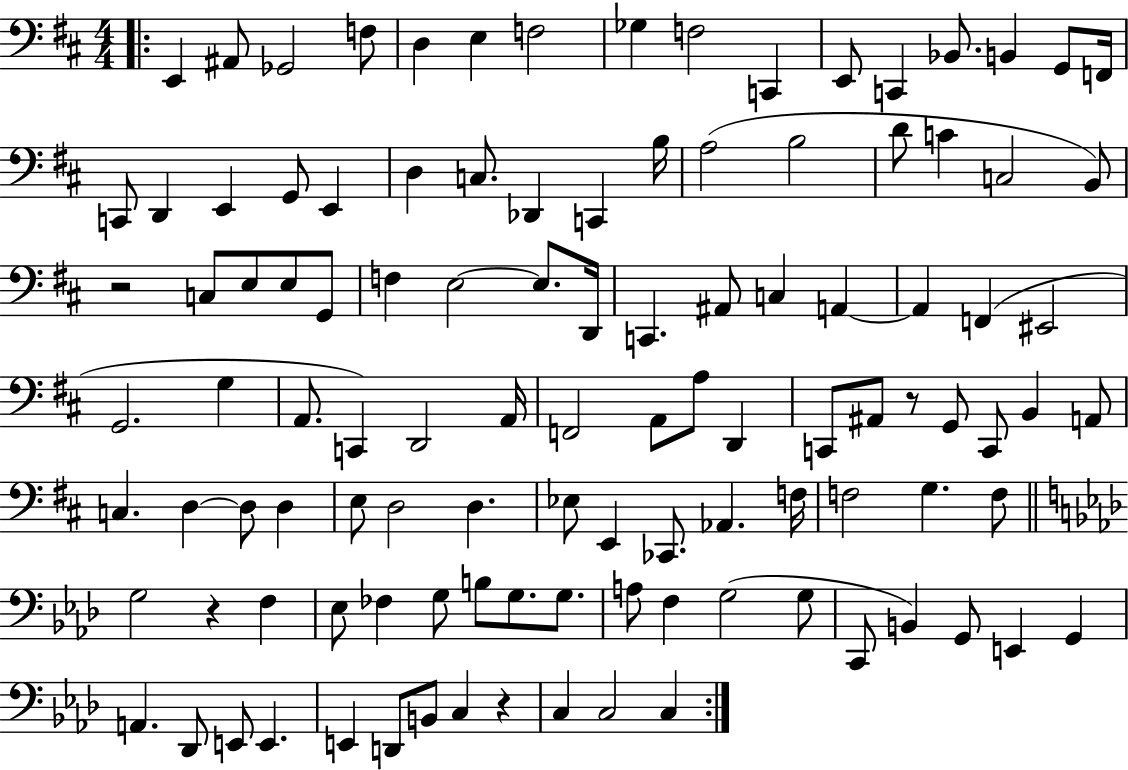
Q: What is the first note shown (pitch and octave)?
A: E2